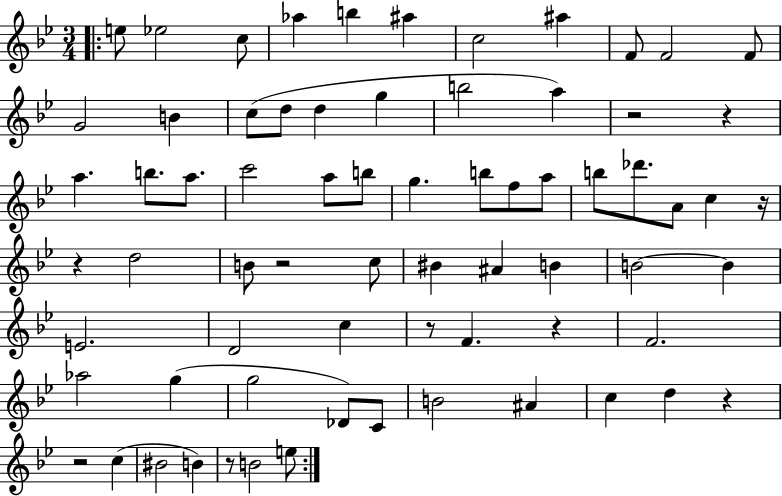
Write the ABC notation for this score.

X:1
T:
M:3/4
L:1/8
K:Bb
|: =e _e4 c | _a2 =b2 ^a2 | c4 ^a2 | F F4 F |
G4 =B2 | (c d d2 g2 | =b4 a2) | z4 z2 |
a3 =b3/2 a3/2 | c'4 a =b | g3 =b f a | =b _d'3/2 A c2 z/2 |
z2 d4 | =B z4 c | ^B2 ^A2 =B2 | =B4- =B2 |
=E6 | D4 c2 | z F3 z2 | F6 |
_a4 (g2 | g4 _D) C | =B4 ^A2 | c2 d2 z2 |
z4 (c2 | ^B4 =B2) | z =B4 =e :|